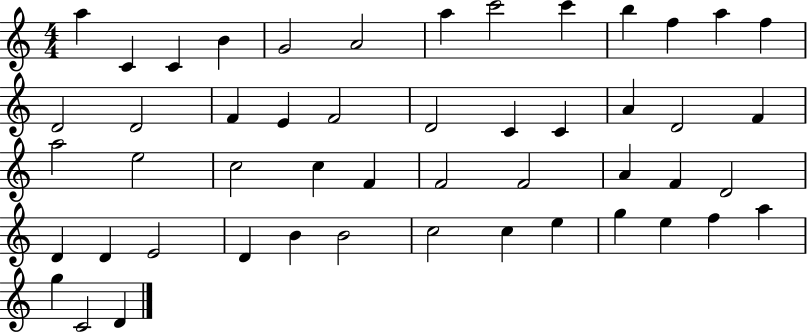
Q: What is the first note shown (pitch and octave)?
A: A5